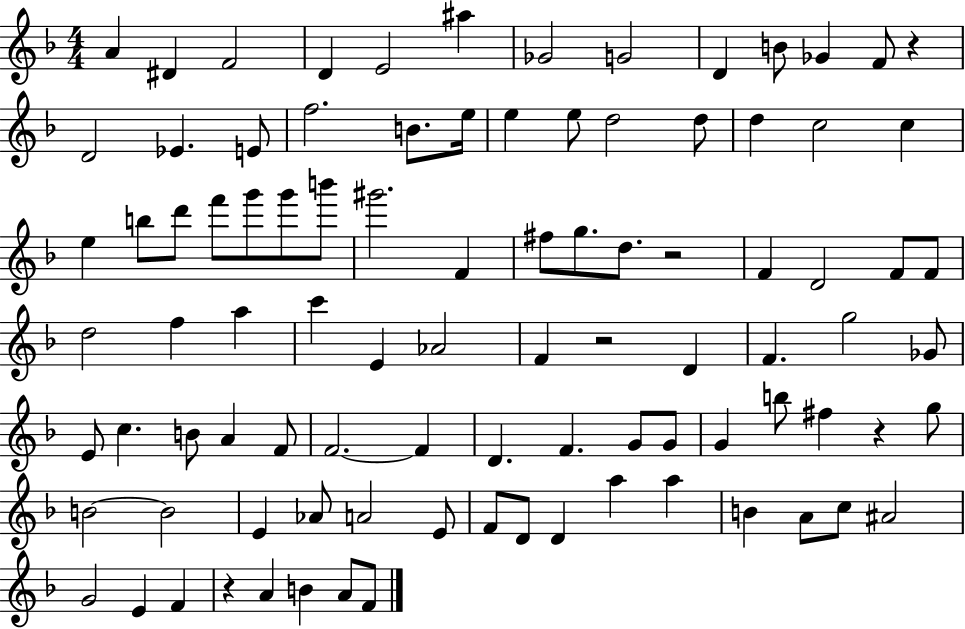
X:1
T:
M:4/4
L:1/8
K:F
A2 ^D2 F4 | D2 E4 ^a2 | _G4 =G4 | D2 =B _G2 F z2 |
D4 _E3 =E | f6 =B3/2 e/2 | e2 e d4 d | d2 c4 c2 |
e2 =b d' f' g' g' =b' | ^g'6 F2 | ^f g3/2 d3/2 z4 | F2 D4 F F |
d4 f2 a2 | c'2 E2 _A4 | F2 z4 D2 | F3 g4 _G |
E c3 =B A2 F | F6- F2 | D3 F3 G G | G2 =b ^f2 z2 g |
=B4- =B4 | E2 _A =A4 E | F D D2 a2 a2 | =B2 A c ^A4 |
G4 E2 F2 | z2 A2 =B2 A F |]